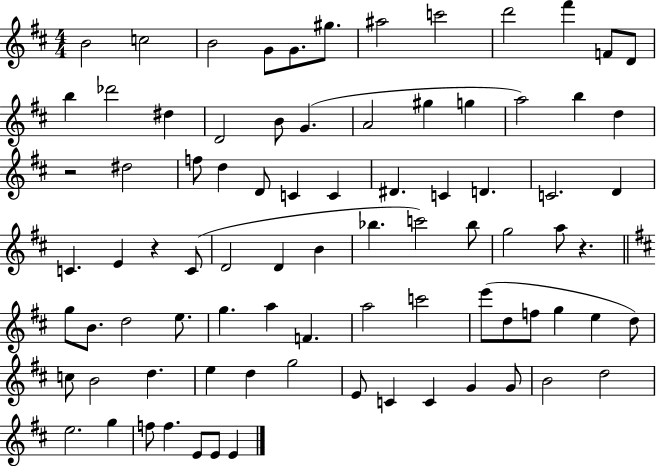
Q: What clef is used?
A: treble